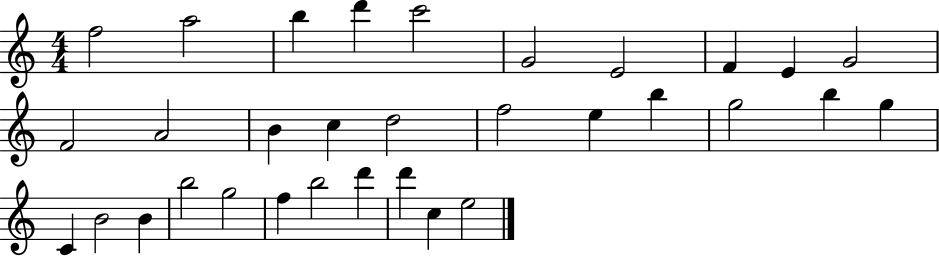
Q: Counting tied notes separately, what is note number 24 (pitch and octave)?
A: B4